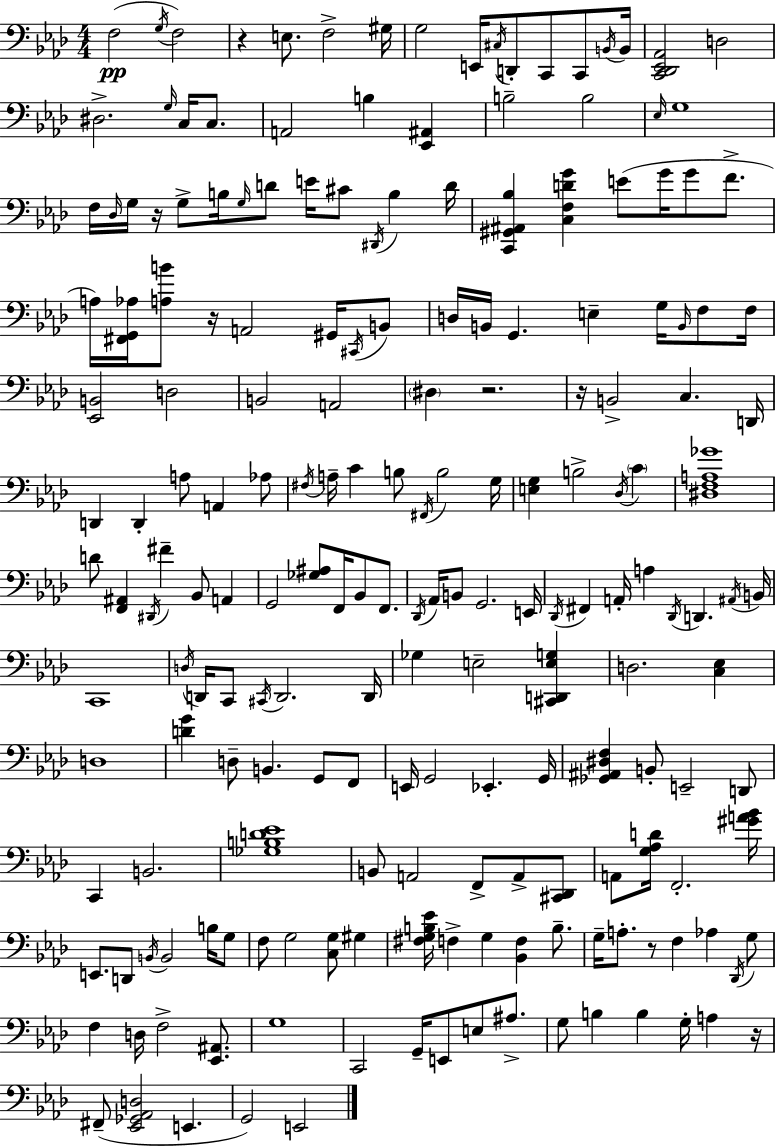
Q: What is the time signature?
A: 4/4